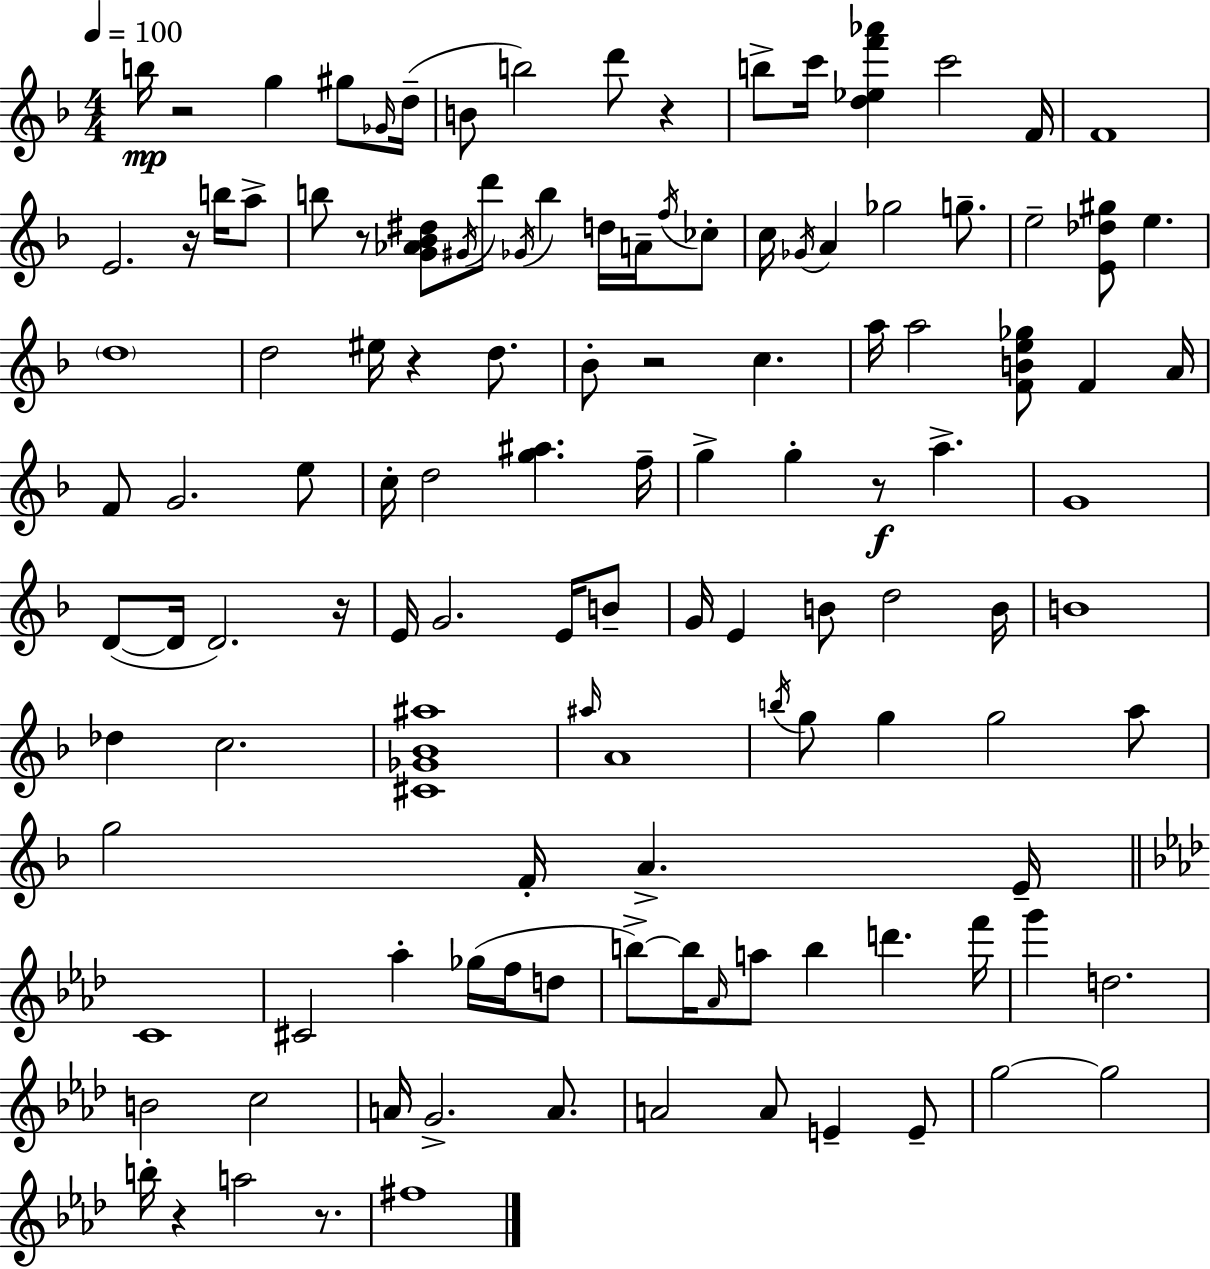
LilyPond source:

{
  \clef treble
  \numericTimeSignature
  \time 4/4
  \key d \minor
  \tempo 4 = 100
  b''16\mp r2 g''4 gis''8 \grace { ges'16 }( d''16-- | b'8 b''2) d'''8 r4 | b''8-> c'''16 <d'' ees'' f''' aes'''>4 c'''2 f'16 | f'1 | \break e'2. r16 b''16 a''8-> | b''8 r8 <g' aes' bes' dis''>8 \acciaccatura { gis'16 } d'''8 \acciaccatura { ges'16 } b''4 d''16 a'16-- \acciaccatura { f''16 } ces''8-. | c''16 \acciaccatura { ges'16 } a'4 ges''2 g''8.-- | e''2-- <e' des'' gis''>8 e''4. | \break \parenthesize d''1 | d''2 eis''16 r4 d''8. | bes'8-. r2 c''4. | a''16 a''2 <f' b' e'' ges''>8 f'4 a'16 | \break f'8 g'2. e''8 | c''16-. d''2 <g'' ais''>4. f''16-- | g''4-> g''4-. r8\f a''4.-> | g'1 | \break d'8~( d'16 d'2.) r16 | e'16 g'2. e'16 b'8-- | g'16 e'4 b'8 d''2 b'16 | b'1 | \break des''4 c''2. | <cis' ges' bes' ais''>1 | \grace { ais''16 } a'1 | \acciaccatura { b''16 } g''8 g''4 g''2 a''8 | \break g''2 f'16-. a'4.-> e'16-- | \bar "||" \break \key aes \major c'1 | cis'2 aes''4-. ges''16( f''16 d''8 | b''8->~) b''16 \grace { aes'16 } a''8 b''4 d'''4. f'''16 | g'''4 d''2. | \break b'2 c''2 | a'16 g'2.-> a'8. | a'2 a'8 e'4-- e'8-- | g''2~ g''2 | \break b''16-. r4 a''2 r8. | fis''1 | \bar "|."
}